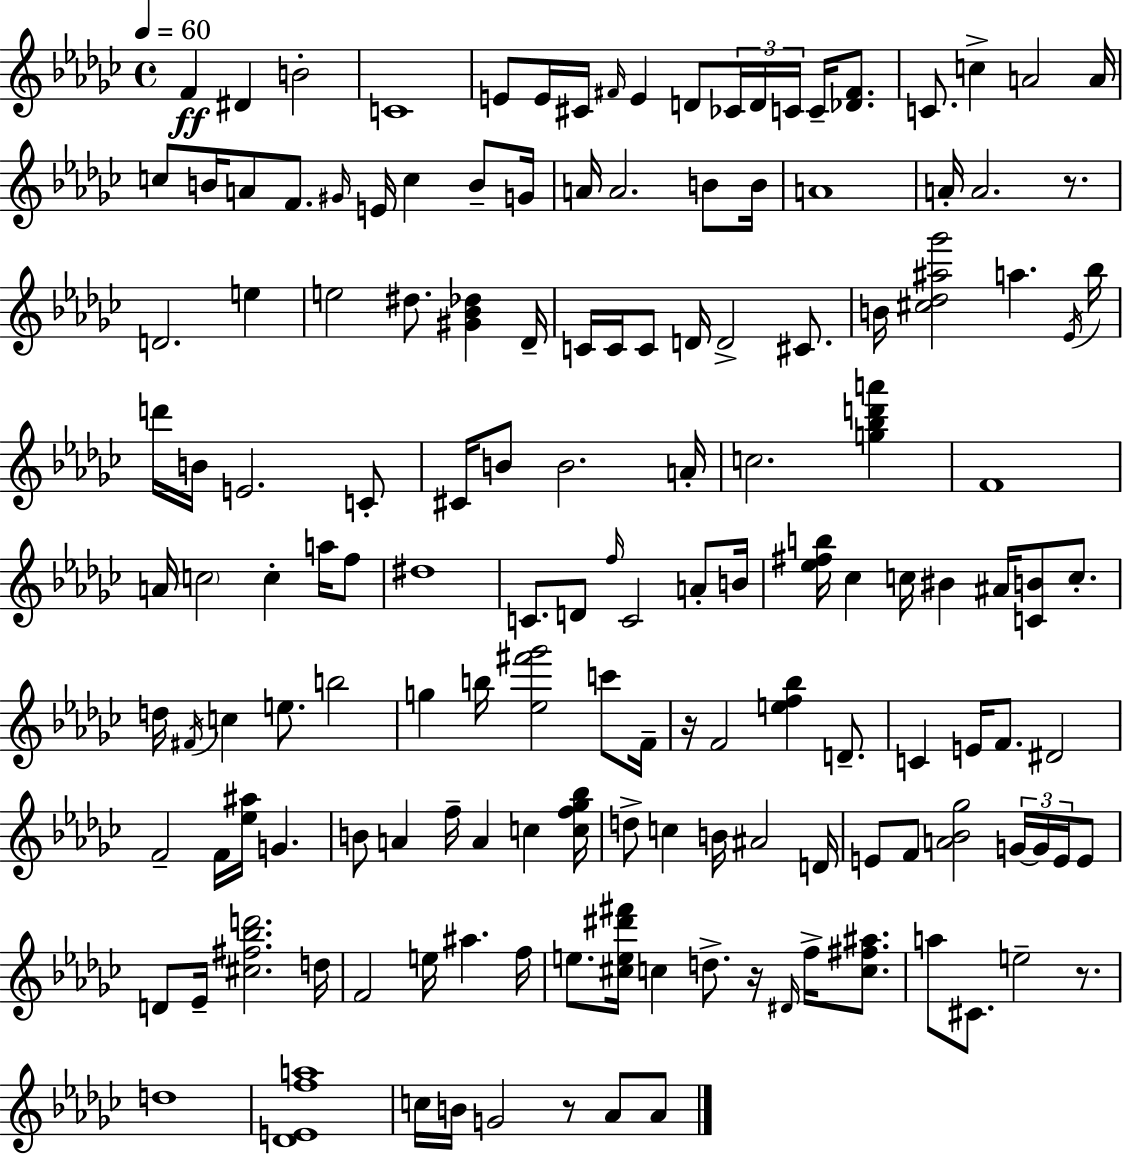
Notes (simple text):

F4/q D#4/q B4/h C4/w E4/e E4/s C#4/s {F#4/s} E4/q D4/e 3(Cb4/s D4/s C4/s) C4/s [Db4,F#4]/e. C4/e. C5/q A4/h A4/s C5/e B4/s A4/e F4/e. {G#4/s} E4/s C5/q B4/e G4/s A4/s A4/h. B4/e B4/s A4/w A4/s A4/h. R/e. D4/h. E5/q E5/h D#5/e. [G#4,Bb4,Db5]/q Db4/s C4/s C4/s C4/e D4/s D4/h C#4/e. B4/s [C#5,Db5,A#5,Gb6]/h A5/q. {Eb4/s} Bb5/s D6/s B4/s E4/h. C4/e C#4/s B4/e B4/h. A4/s C5/h. [G5,Bb5,D6,A6]/q F4/w A4/s C5/h C5/q A5/s F5/e D#5/w C4/e. D4/e {F5/s} C4/h A4/e B4/s [Eb5,F#5,B5]/s Cb5/q C5/s B#4/q A#4/s [C4,B4]/e C5/e. D5/s {F#4/s} C5/q E5/e. B5/h G5/q B5/s [Eb5,F#6,Gb6]/h C6/e F4/s R/s F4/h [E5,F5,Bb5]/q D4/e. C4/q E4/s F4/e. D#4/h F4/h F4/s [Eb5,A#5]/s G4/q. B4/e A4/q F5/s A4/q C5/q [C5,F5,Gb5,Bb5]/s D5/e C5/q B4/s A#4/h D4/s E4/e F4/e [A4,Bb4,Gb5]/h 3(G4/s G4/s E4/s) E4/e D4/e Eb4/s [C#5,F#5,Bb5,D6]/h. D5/s F4/h E5/s A#5/q. F5/s E5/e. [C#5,E5,D#6,F#6]/s C5/q D5/e. R/s {D#4/s} F5/s [C5,F#5,A#5]/e. A5/e C#4/e. E5/h R/e. D5/w [Db4,E4,F5,A5]/w C5/s B4/s G4/h R/e Ab4/e Ab4/e